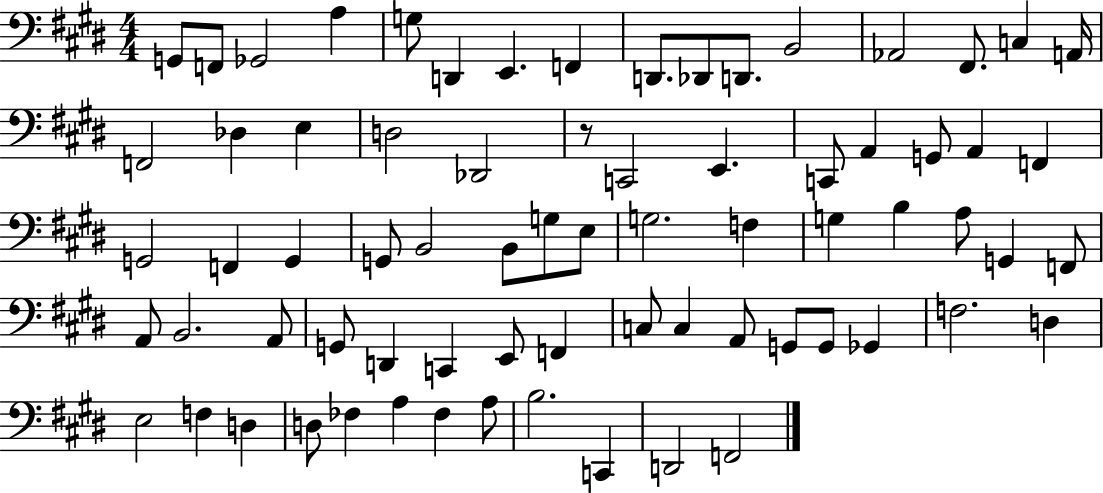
X:1
T:
M:4/4
L:1/8
K:E clef=bass
=G,, =F,, _G,,4 A,2 | =G, =D,,2 E,,3 =F,,2 | =D,,3/2 _D,, =D,,3/2 B,,4 | _A,,4 F,,3/2 =C,2 =A,,/2 |
=F,,4 _D,2 E,2 | =D,4 _D,,4 | z =C,,4 E,,3 | =C,, A,,2 =G,, A,,2 =F,,2 |
=G,,4 =F,,2 =G,,2 | =G,, B,,4 B,, =G, E, | =G,6 =F,2 | =G,2 B,2 A, =G,,2 =F,, |
A,, B,,6 A,, | =G,, =D,,2 =C,,2 E,, =F,,2 | =C, =C,2 A,, =G,, =G,, _G,,2 | =F,6 =D,2 |
E,4 =F,2 =D,2 | =D, _F,2 A,2 _F,2 A, | B,6 =C,,2 | =D,,4 =F,,4 |]